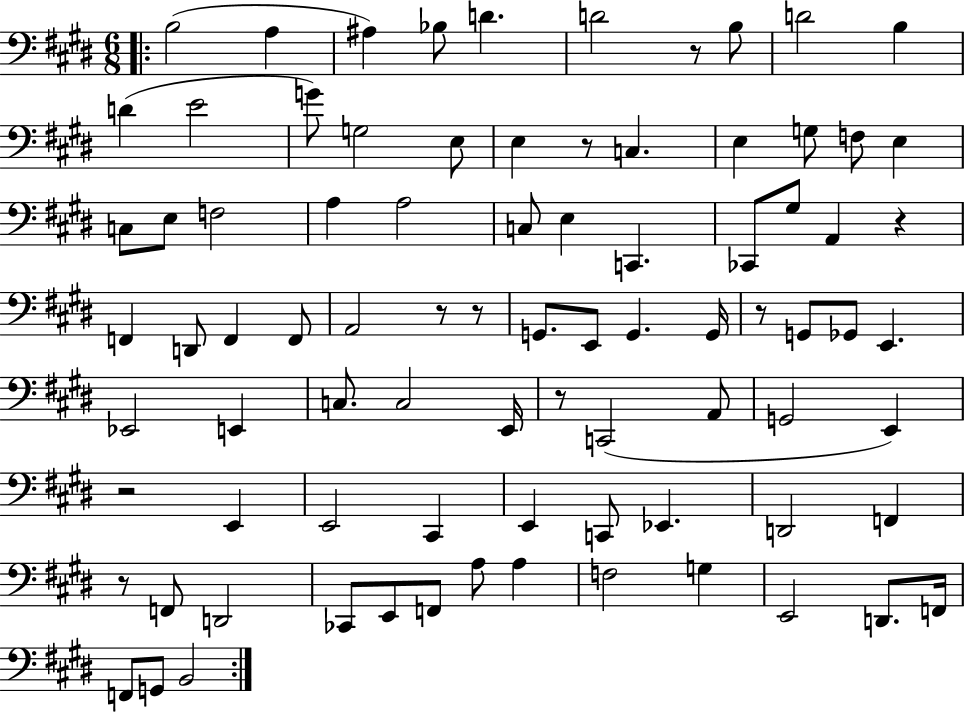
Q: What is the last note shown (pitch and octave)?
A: B2